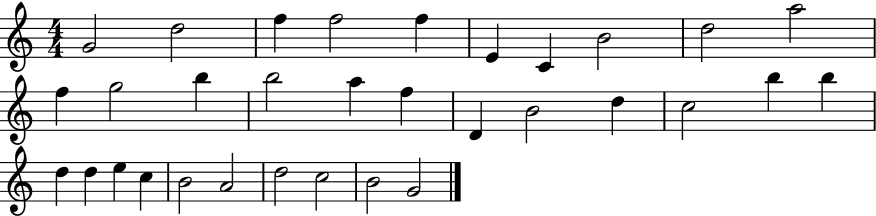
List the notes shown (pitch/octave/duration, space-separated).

G4/h D5/h F5/q F5/h F5/q E4/q C4/q B4/h D5/h A5/h F5/q G5/h B5/q B5/h A5/q F5/q D4/q B4/h D5/q C5/h B5/q B5/q D5/q D5/q E5/q C5/q B4/h A4/h D5/h C5/h B4/h G4/h